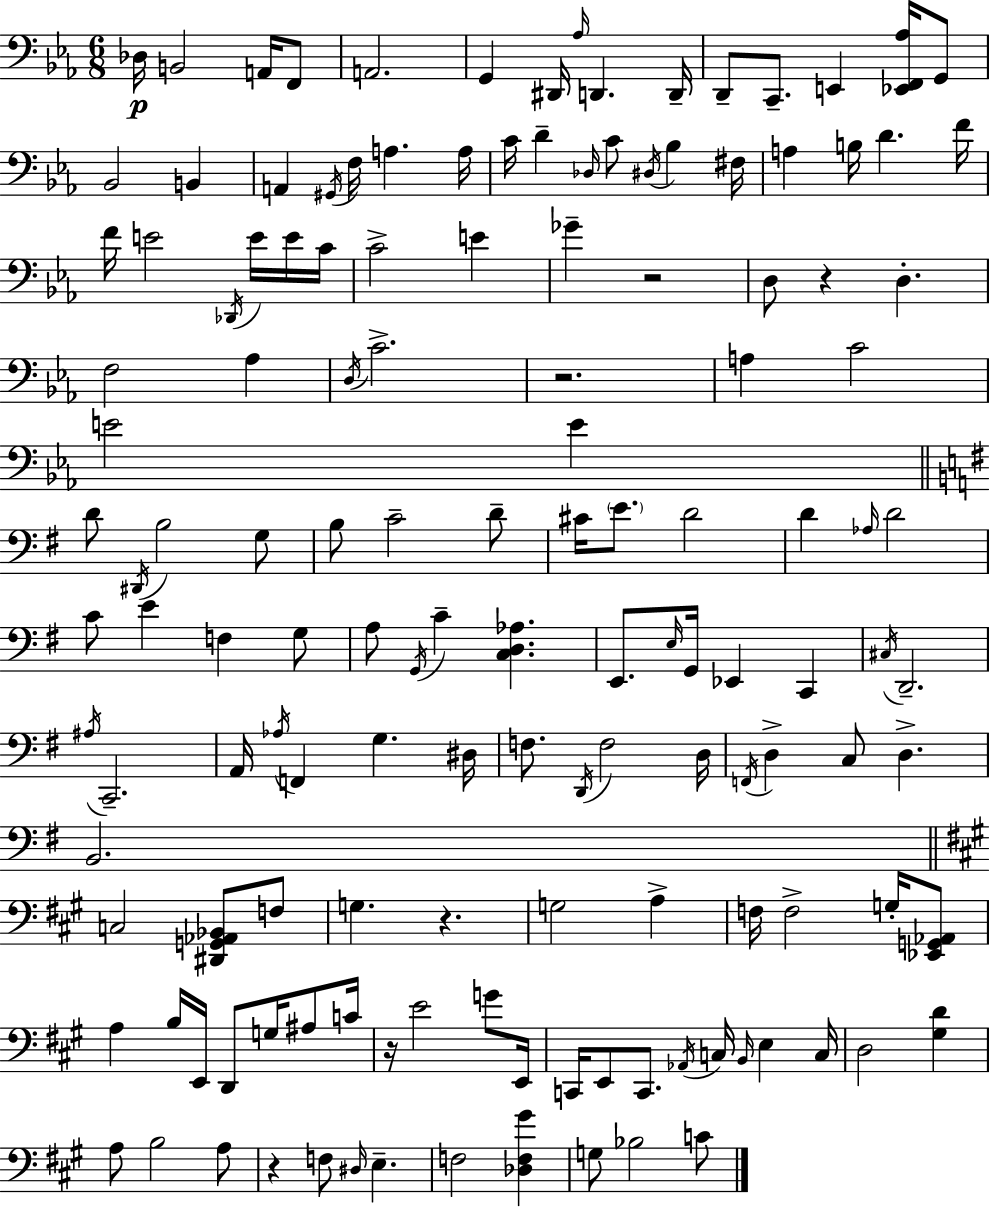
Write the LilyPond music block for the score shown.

{
  \clef bass
  \numericTimeSignature
  \time 6/8
  \key ees \major
  des16\p b,2 a,16 f,8 | a,2. | g,4 dis,16 \grace { aes16 } d,4. d,16-- | d,8-- c,8.-- e,4 <ees, f, aes>16 g,8 | \break bes,2 b,4 | a,4 \acciaccatura { gis,16 } f16 a4. a16 | c'16 d'4-- \grace { des16 } c'8 \acciaccatura { dis16 } bes4 fis16 | a4 b16 d'4. f'16 | \break f'16 e'2 \acciaccatura { des,16 } e'16 e'16 c'16 | c'2-> e'4 | ges'4-- r2 | d8 r4 d4.-. | \break f2 aes4 | \acciaccatura { d16 } c'2.-> | r2. | a4 c'2 | \break e'2 e'4 | \bar "||" \break \key e \minor d'8 \acciaccatura { dis,16 } b2 g8 | b8 c'2-- d'8-- | cis'16 \parenthesize e'8. d'2 | d'4 \grace { aes16 } d'2 | \break c'8 e'4 f4 g8 | a8 \acciaccatura { g,16 } c'4-- <c d aes>4. | e,8. \grace { e16 } g,16 ees,4 c,4 | \acciaccatura { cis16 } d,2.-- | \break \acciaccatura { ais16 } c,2.-- | a,16 \acciaccatura { aes16 } f,4 g4. dis16 | f8. \acciaccatura { d,16 } f2 d16 | \acciaccatura { f,16 } d4-> c8 d4.-> | \break b,2. | \bar "||" \break \key a \major c2 <dis, g, aes, bes,>8 f8 | g4. r4. | g2 a4-> | f16 f2-> g16-. <ees, g, aes,>8 | \break a4 b16 e,16 d,8 g16 ais8 c'16 | r16 e'2 g'8 e,16 | c,16 e,8 c,8. \acciaccatura { aes,16 } c16 \grace { b,16 } e4 c16 | d2 <gis d'>4 | \break a8 b2 a8 | r4 f8 \grace { dis16 } e4.-- | f2 <des f gis'>4 | g8 bes2 c'8 | \break \bar "|."
}